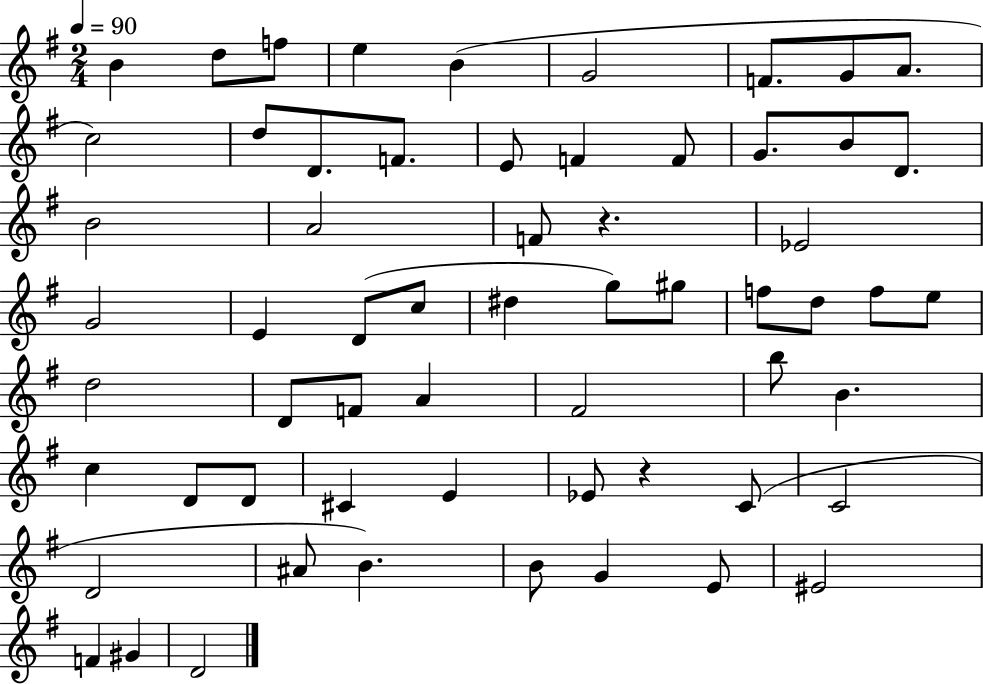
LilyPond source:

{
  \clef treble
  \numericTimeSignature
  \time 2/4
  \key g \major
  \tempo 4 = 90
  b'4 d''8 f''8 | e''4 b'4( | g'2 | f'8. g'8 a'8. | \break c''2) | d''8 d'8. f'8. | e'8 f'4 f'8 | g'8. b'8 d'8. | \break b'2 | a'2 | f'8 r4. | ees'2 | \break g'2 | e'4 d'8( c''8 | dis''4 g''8) gis''8 | f''8 d''8 f''8 e''8 | \break d''2 | d'8 f'8 a'4 | fis'2 | b''8 b'4. | \break c''4 d'8 d'8 | cis'4 e'4 | ees'8 r4 c'8( | c'2 | \break d'2 | ais'8 b'4.) | b'8 g'4 e'8 | eis'2 | \break f'4 gis'4 | d'2 | \bar "|."
}